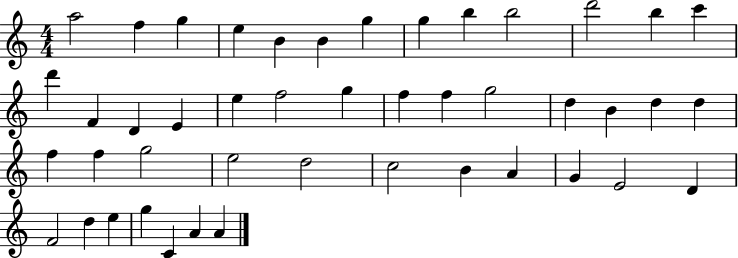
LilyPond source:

{
  \clef treble
  \numericTimeSignature
  \time 4/4
  \key c \major
  a''2 f''4 g''4 | e''4 b'4 b'4 g''4 | g''4 b''4 b''2 | d'''2 b''4 c'''4 | \break d'''4 f'4 d'4 e'4 | e''4 f''2 g''4 | f''4 f''4 g''2 | d''4 b'4 d''4 d''4 | \break f''4 f''4 g''2 | e''2 d''2 | c''2 b'4 a'4 | g'4 e'2 d'4 | \break f'2 d''4 e''4 | g''4 c'4 a'4 a'4 | \bar "|."
}